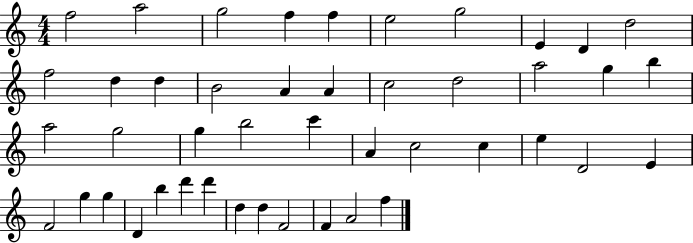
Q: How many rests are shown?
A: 0